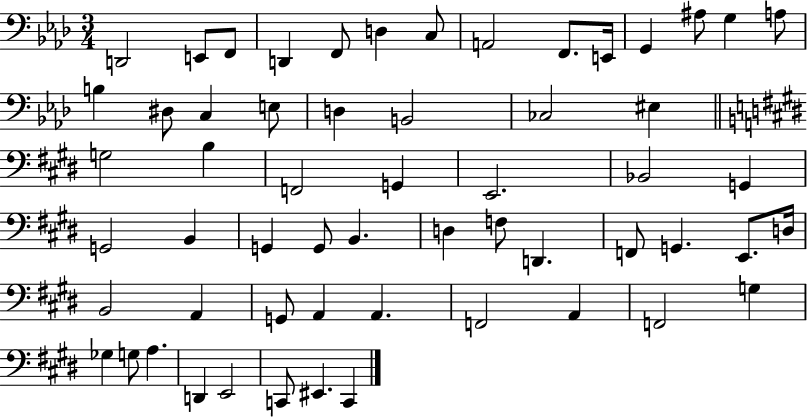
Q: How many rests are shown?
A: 0